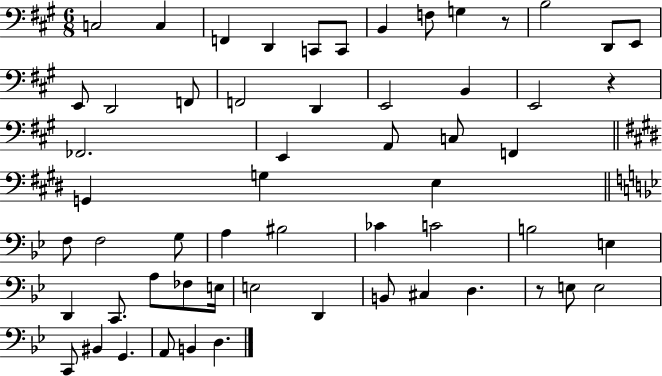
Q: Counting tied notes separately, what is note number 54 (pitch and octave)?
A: B2